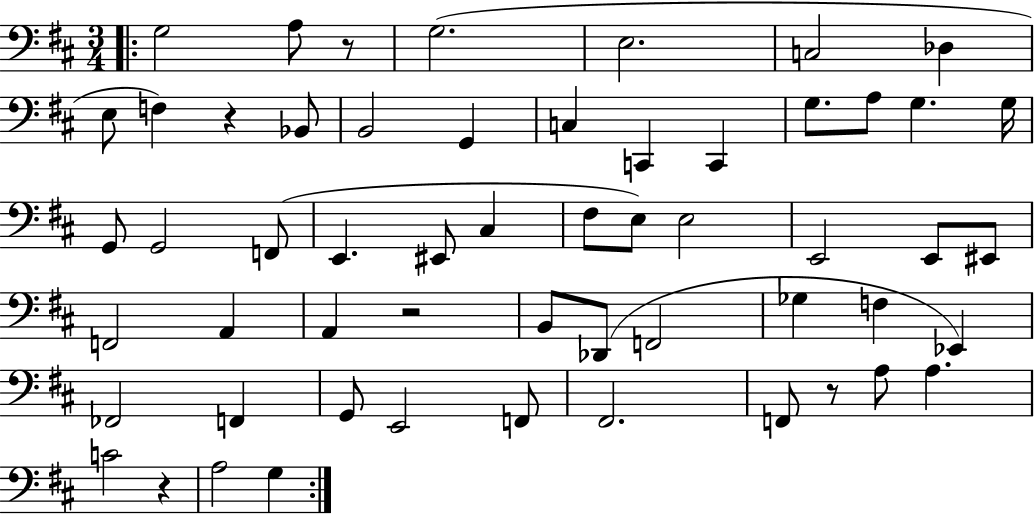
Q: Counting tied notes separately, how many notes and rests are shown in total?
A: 56